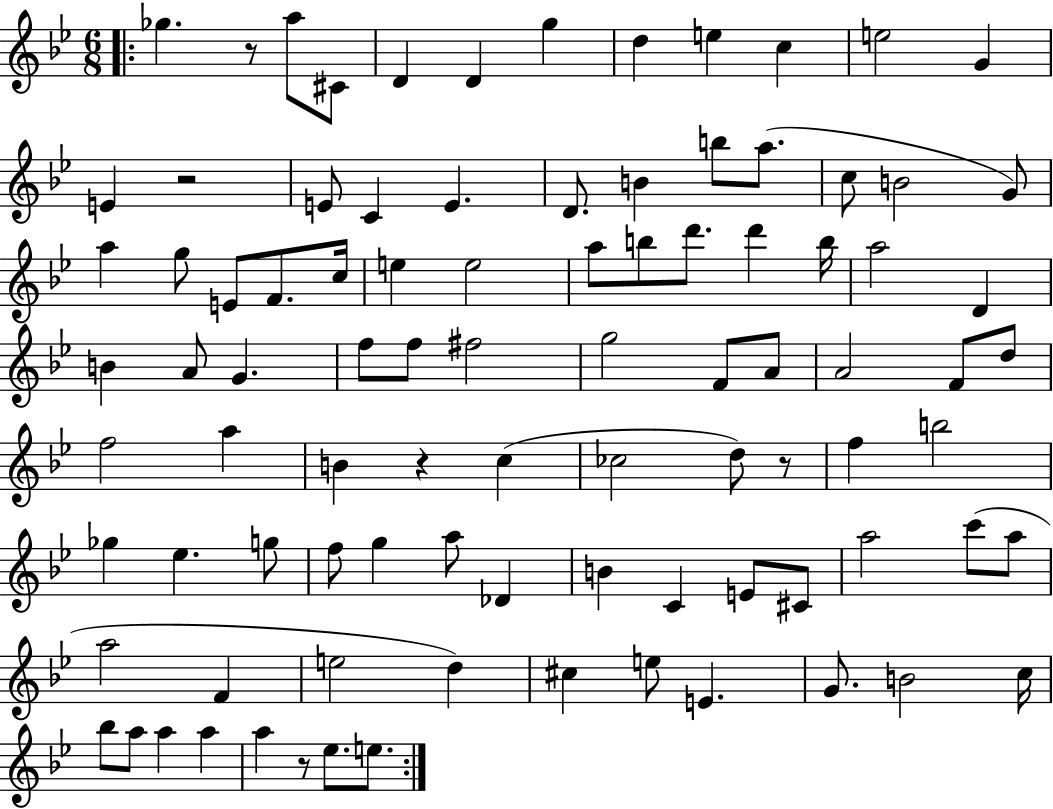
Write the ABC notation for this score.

X:1
T:
M:6/8
L:1/8
K:Bb
|: _g3 z a ^C | D2 D2 g2 | d2 =e2 c2 | =e4 G2 |
=E2 z4 | =E C2 =E3 | D3/2 =B2 =b (a3/2 | c =B4 G) |
a2 g =E F3/2 c/2 | =e2 =e4 | a =b d'3/2 d'2 =b/2 | a4 D2 |
=B2 A G3 | f f ^f4 | g4 F A | A4 F d |
f4 a2 | =B2 z2 (c2 | _c4 d) z | f2 =b4 |
_g2 e3 =g | f g2 a _D2 | =B2 C2 =E ^C | a4 (c' a |
a4 F2 | =e4 d2) | ^c2 =e =E3 | G3/2 =B4 c/2 |
b a a2 a2 | a2 z e3/2 =e3/2 :|